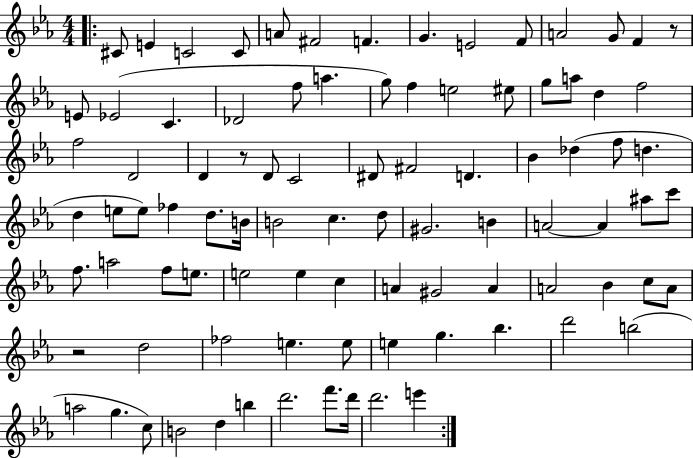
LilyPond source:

{
  \clef treble
  \numericTimeSignature
  \time 4/4
  \key ees \major
  \repeat volta 2 { \bar ".|:" cis'8 e'4 c'2 c'8 | a'8 fis'2 f'4. | g'4. e'2 f'8 | a'2 g'8 f'4 r8 | \break e'8 ees'2( c'4. | des'2 f''8 a''4. | g''8) f''4 e''2 eis''8 | g''8 a''8 d''4 f''2 | \break f''2 d'2 | d'4 r8 d'8 c'2 | dis'8 fis'2 d'4. | bes'4 des''4( f''8 d''4. | \break d''4 e''8 e''8) fes''4 d''8. b'16 | b'2 c''4. d''8 | gis'2. b'4 | a'2~ a'4 ais''8 c'''8 | \break f''8. a''2 f''8 e''8. | e''2 e''4 c''4 | a'4 gis'2 a'4 | a'2 bes'4 c''8 a'8 | \break r2 d''2 | fes''2 e''4. e''8 | e''4 g''4. bes''4. | d'''2 b''2( | \break a''2 g''4. c''8) | b'2 d''4 b''4 | d'''2. f'''8. d'''16 | d'''2. e'''4 | \break }
}